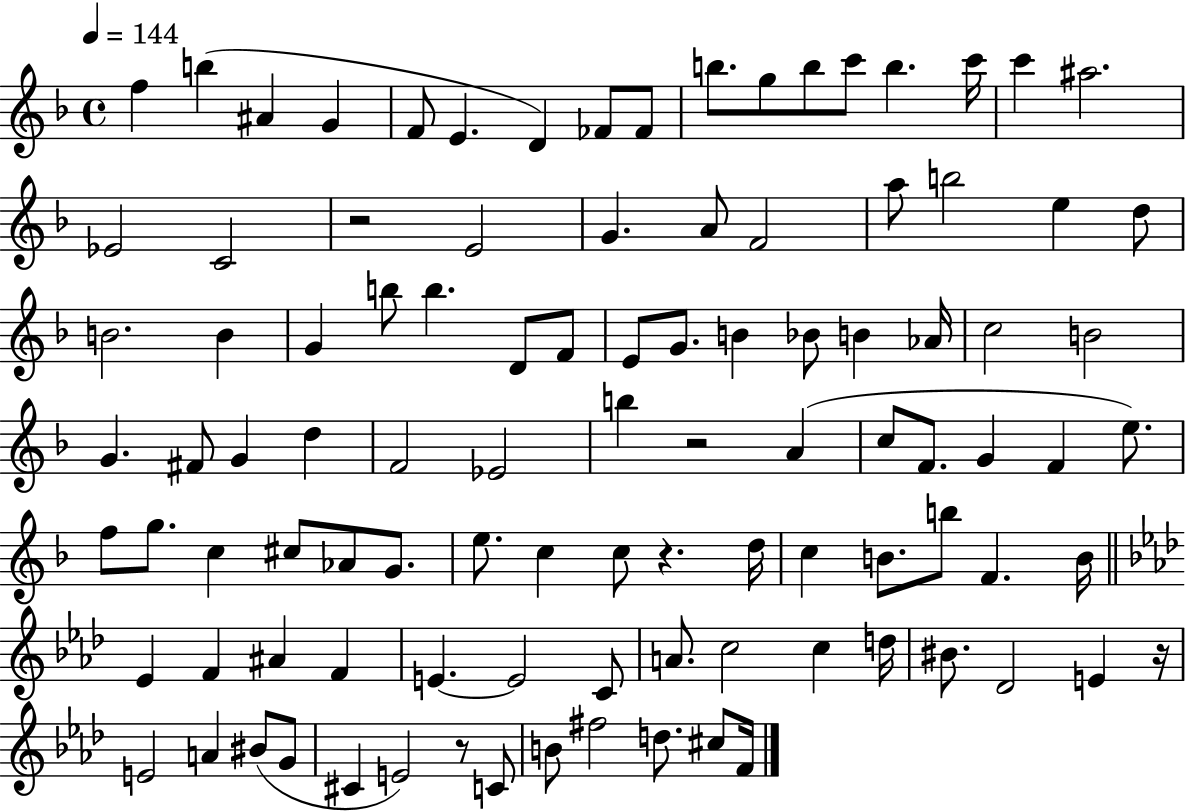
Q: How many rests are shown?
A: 5